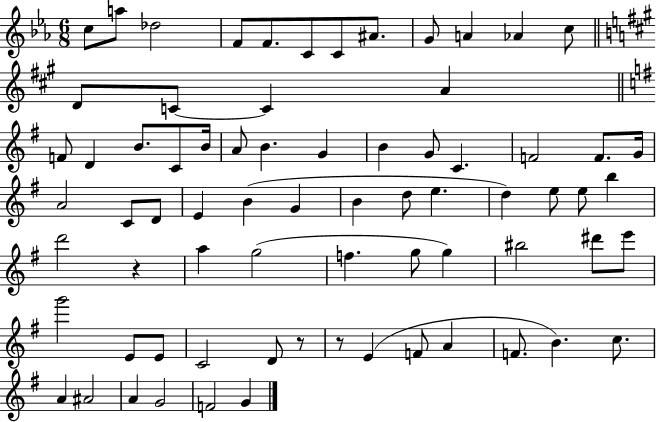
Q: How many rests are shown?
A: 3